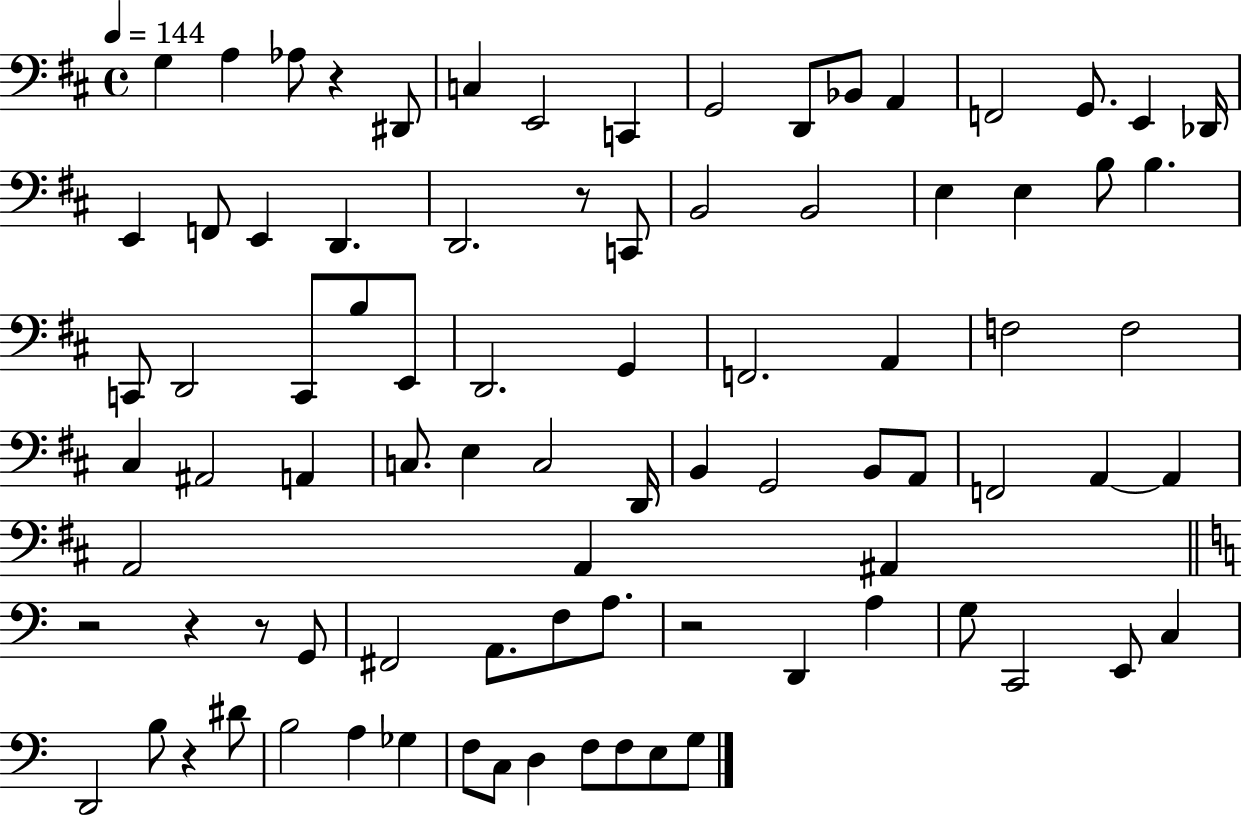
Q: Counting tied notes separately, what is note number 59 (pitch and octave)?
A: F3